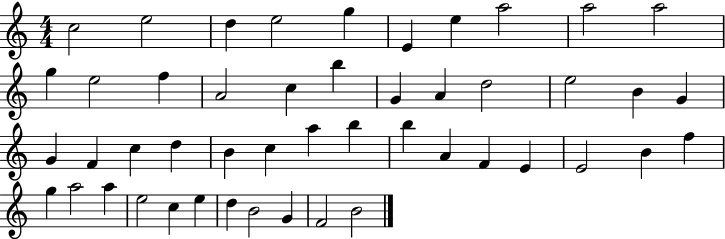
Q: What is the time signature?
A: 4/4